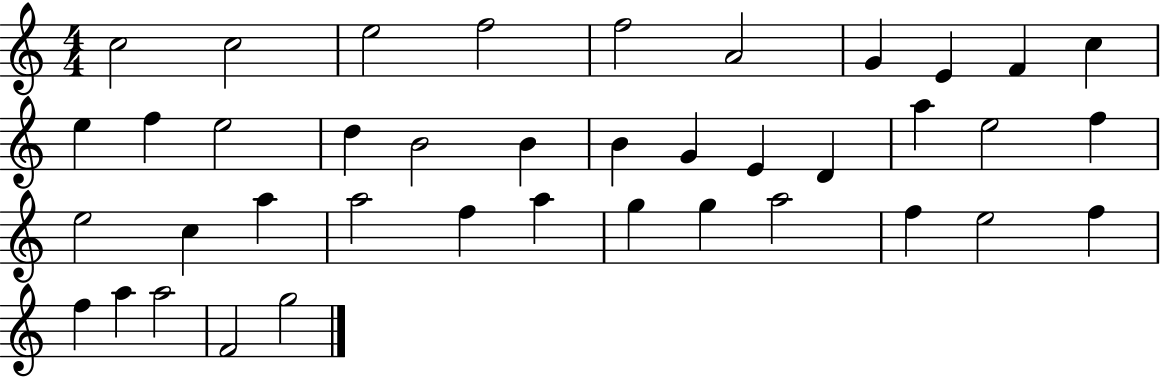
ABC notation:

X:1
T:
M:4/4
L:1/8
K:C
c4 c4 | e4 f4 | f4 A4 | G2 E2 F2 c2 |
e2 f2 e4 | d2 B4 B2 | B2 G2 E2 D2 | a2 e4 f2 |
e4 c2 a2 | a4 f2 a2 | g2 g2 a4 | f2 e4 f2 |
f2 a2 a4 | F4 g4 |]